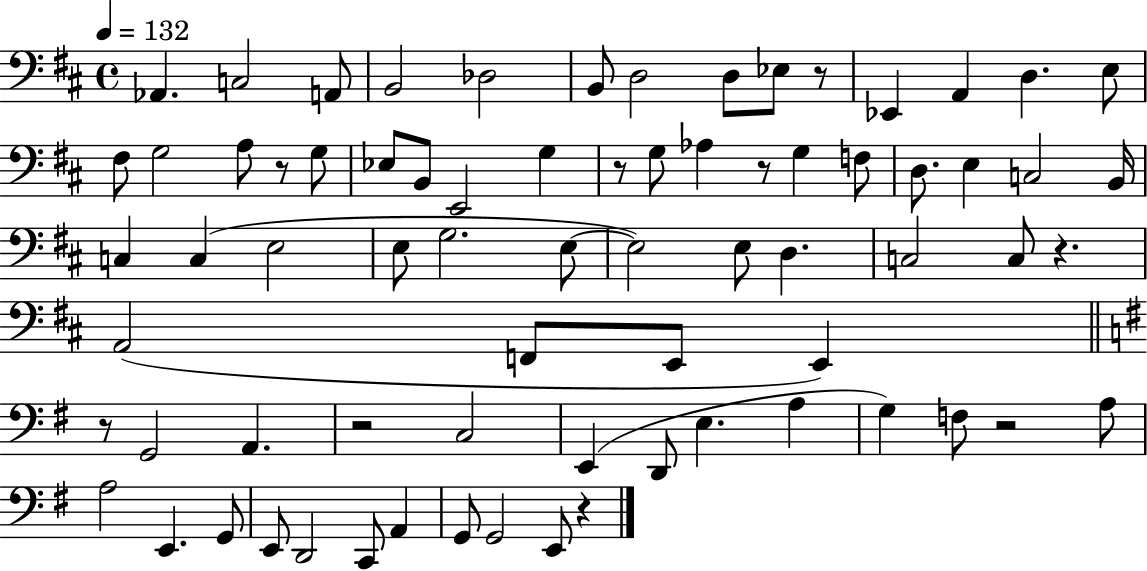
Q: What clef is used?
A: bass